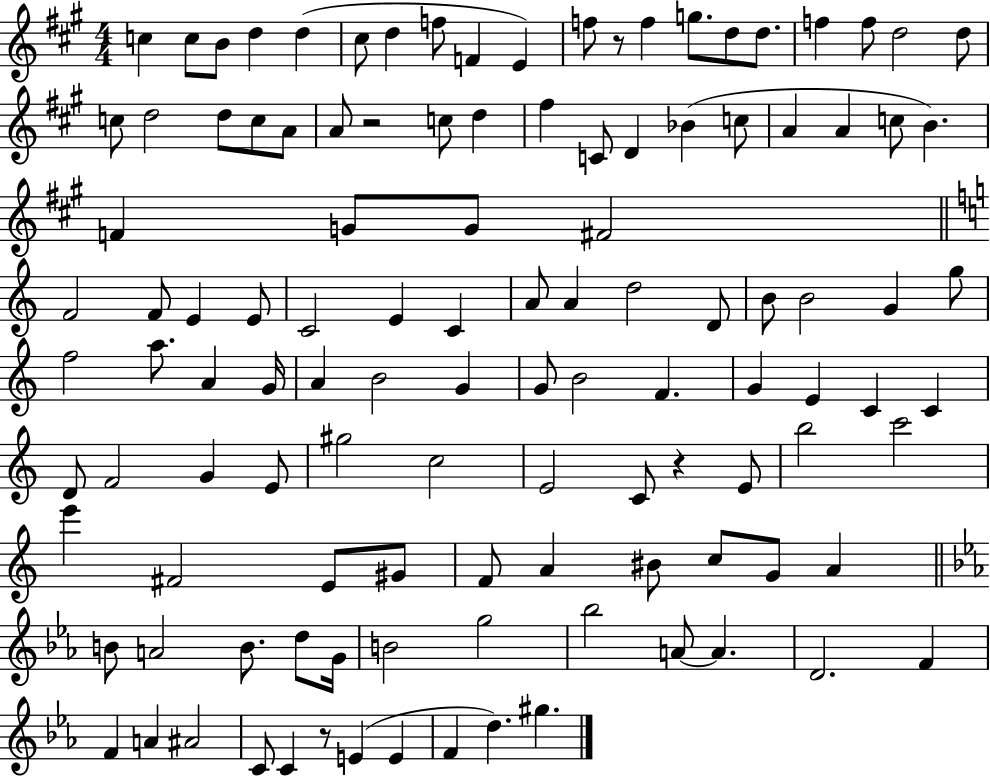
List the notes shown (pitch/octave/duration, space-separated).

C5/q C5/e B4/e D5/q D5/q C#5/e D5/q F5/e F4/q E4/q F5/e R/e F5/q G5/e. D5/e D5/e. F5/q F5/e D5/h D5/e C5/e D5/h D5/e C5/e A4/e A4/e R/h C5/e D5/q F#5/q C4/e D4/q Bb4/q C5/e A4/q A4/q C5/e B4/q. F4/q G4/e G4/e F#4/h F4/h F4/e E4/q E4/e C4/h E4/q C4/q A4/e A4/q D5/h D4/e B4/e B4/h G4/q G5/e F5/h A5/e. A4/q G4/s A4/q B4/h G4/q G4/e B4/h F4/q. G4/q E4/q C4/q C4/q D4/e F4/h G4/q E4/e G#5/h C5/h E4/h C4/e R/q E4/e B5/h C6/h E6/q F#4/h E4/e G#4/e F4/e A4/q B#4/e C5/e G4/e A4/q B4/e A4/h B4/e. D5/e G4/s B4/h G5/h Bb5/h A4/e A4/q. D4/h. F4/q F4/q A4/q A#4/h C4/e C4/q R/e E4/q E4/q F4/q D5/q. G#5/q.